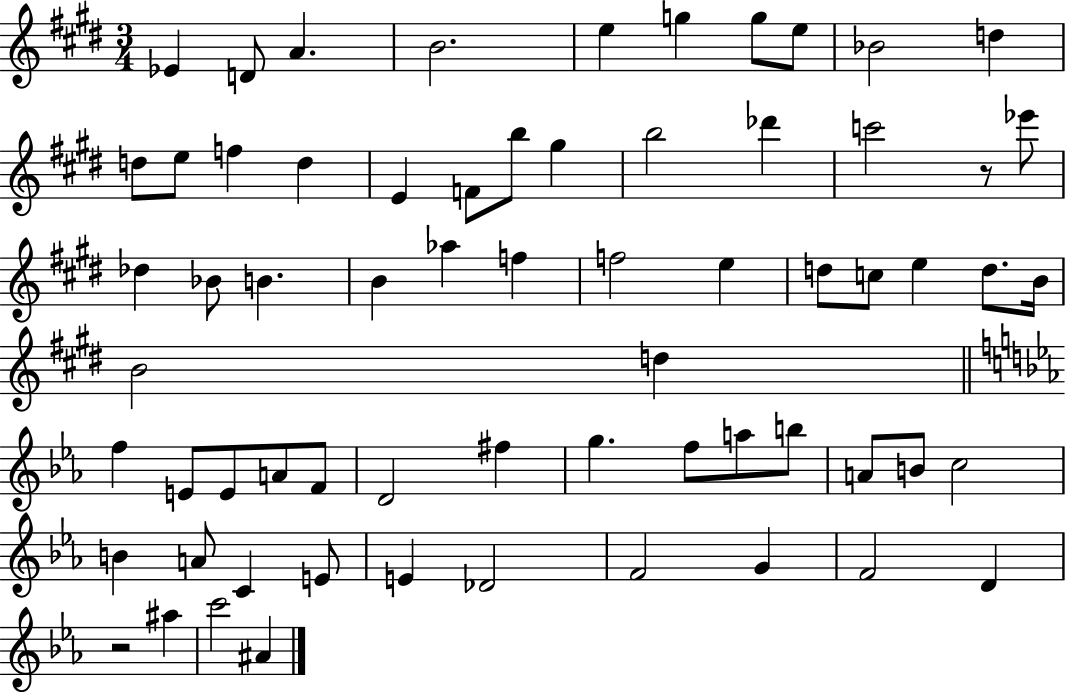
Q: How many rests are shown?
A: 2